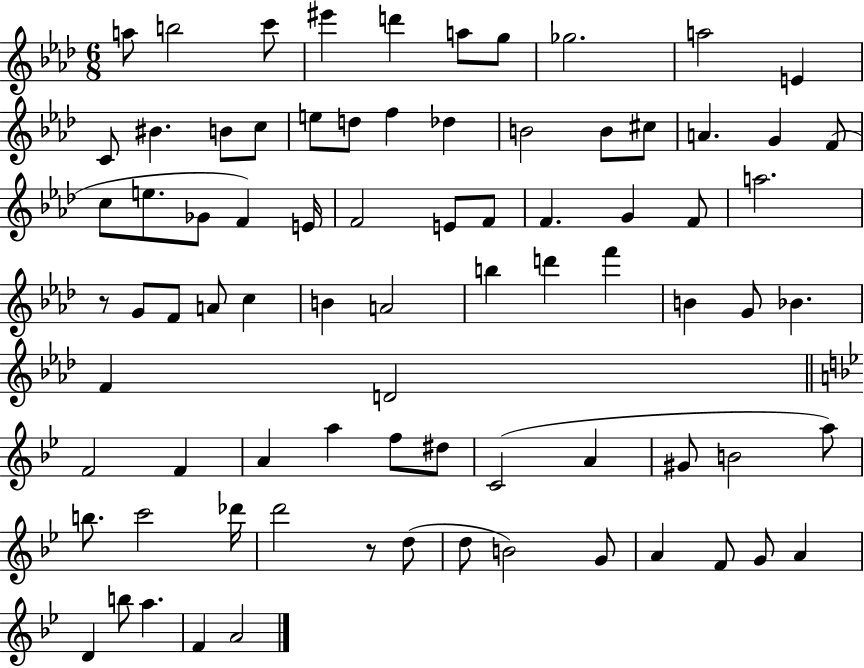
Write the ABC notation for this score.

X:1
T:
M:6/8
L:1/8
K:Ab
=a =b4 c' | ^e'2 =d'2 =a g | _g6 | =a4 =E2 |
C ^B3 =B c | =e =d f2 _d2 | =B4 =B ^c | =A3 G2 (F |
c =e3/2 _G F2) =E/2 | F4 =E F | F3 G2 F | =a6 |
z G F =A c2 | =B2 =A4 | =b2 =d'2 f'2 | =B2 G _B3 |
F2 =D4 ||
K:Bb
F4 F2 | A2 a2 f ^d | (C4 A2 | ^G =B4 a) |
=b3/2 c'4 _d'/2 | d'4 z (d | d =B4) G | A2 F G A2 |
D2 =b a3 | F2 A4 |]